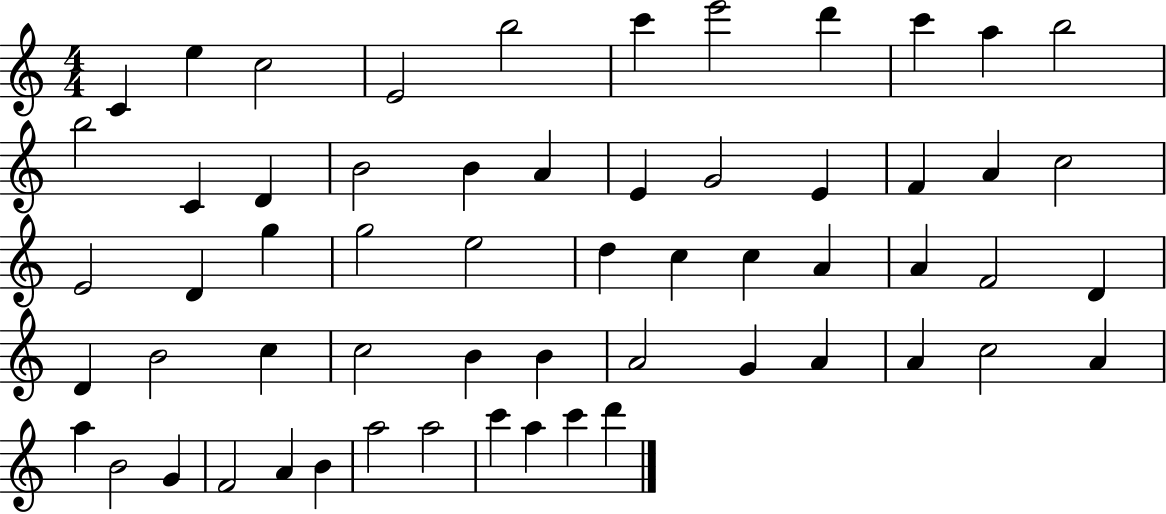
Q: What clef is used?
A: treble